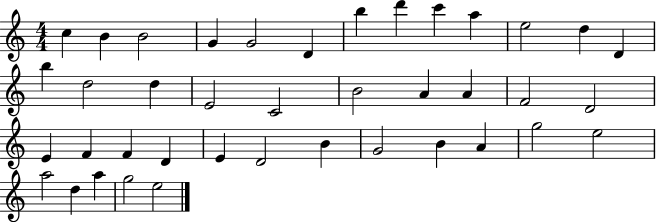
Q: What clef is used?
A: treble